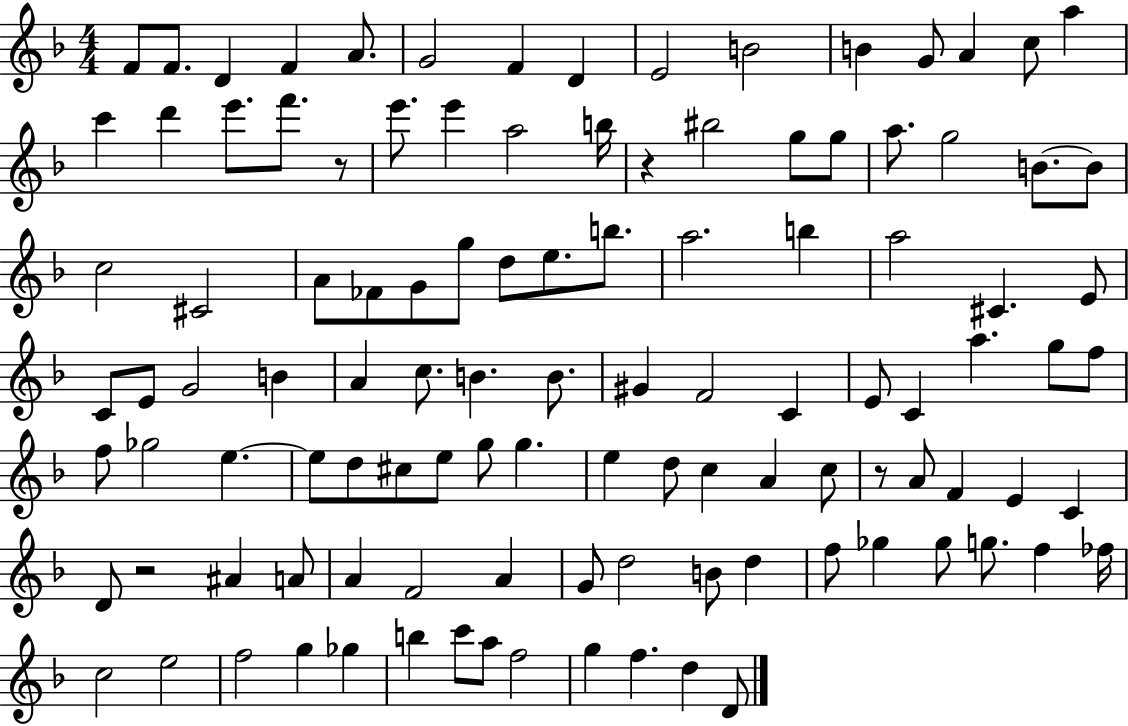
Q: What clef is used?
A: treble